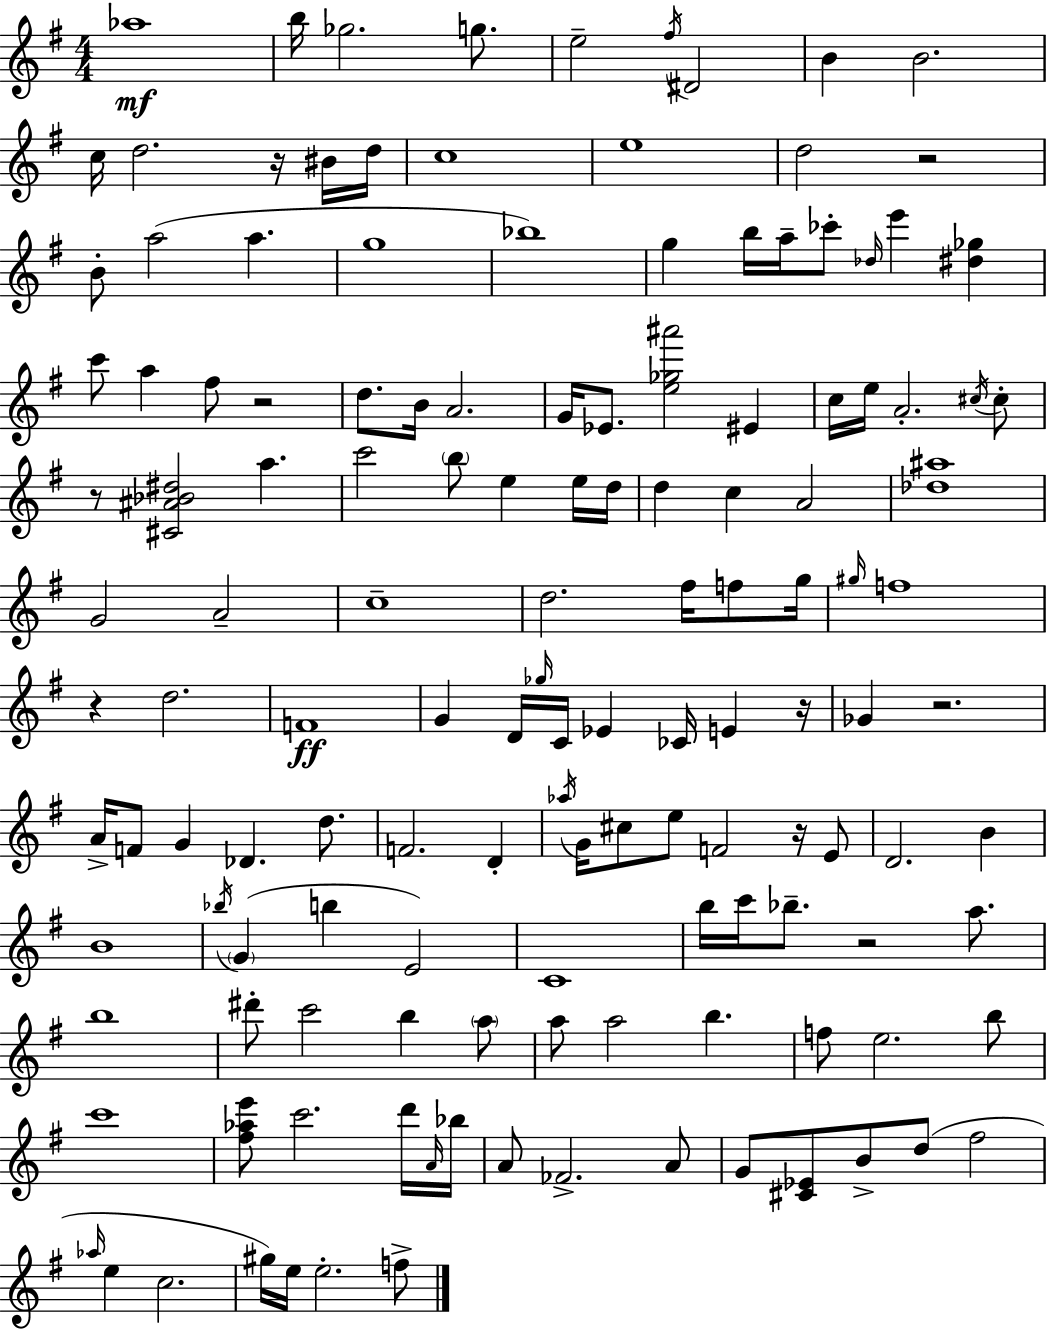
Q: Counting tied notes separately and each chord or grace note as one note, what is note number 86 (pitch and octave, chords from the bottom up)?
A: E4